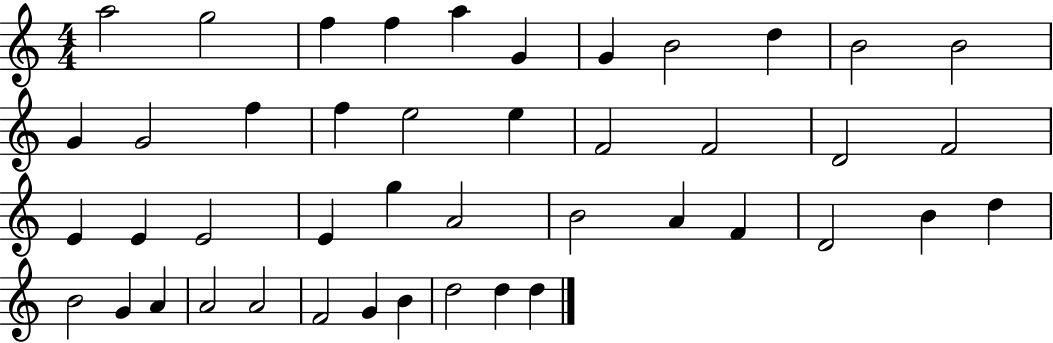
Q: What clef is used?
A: treble